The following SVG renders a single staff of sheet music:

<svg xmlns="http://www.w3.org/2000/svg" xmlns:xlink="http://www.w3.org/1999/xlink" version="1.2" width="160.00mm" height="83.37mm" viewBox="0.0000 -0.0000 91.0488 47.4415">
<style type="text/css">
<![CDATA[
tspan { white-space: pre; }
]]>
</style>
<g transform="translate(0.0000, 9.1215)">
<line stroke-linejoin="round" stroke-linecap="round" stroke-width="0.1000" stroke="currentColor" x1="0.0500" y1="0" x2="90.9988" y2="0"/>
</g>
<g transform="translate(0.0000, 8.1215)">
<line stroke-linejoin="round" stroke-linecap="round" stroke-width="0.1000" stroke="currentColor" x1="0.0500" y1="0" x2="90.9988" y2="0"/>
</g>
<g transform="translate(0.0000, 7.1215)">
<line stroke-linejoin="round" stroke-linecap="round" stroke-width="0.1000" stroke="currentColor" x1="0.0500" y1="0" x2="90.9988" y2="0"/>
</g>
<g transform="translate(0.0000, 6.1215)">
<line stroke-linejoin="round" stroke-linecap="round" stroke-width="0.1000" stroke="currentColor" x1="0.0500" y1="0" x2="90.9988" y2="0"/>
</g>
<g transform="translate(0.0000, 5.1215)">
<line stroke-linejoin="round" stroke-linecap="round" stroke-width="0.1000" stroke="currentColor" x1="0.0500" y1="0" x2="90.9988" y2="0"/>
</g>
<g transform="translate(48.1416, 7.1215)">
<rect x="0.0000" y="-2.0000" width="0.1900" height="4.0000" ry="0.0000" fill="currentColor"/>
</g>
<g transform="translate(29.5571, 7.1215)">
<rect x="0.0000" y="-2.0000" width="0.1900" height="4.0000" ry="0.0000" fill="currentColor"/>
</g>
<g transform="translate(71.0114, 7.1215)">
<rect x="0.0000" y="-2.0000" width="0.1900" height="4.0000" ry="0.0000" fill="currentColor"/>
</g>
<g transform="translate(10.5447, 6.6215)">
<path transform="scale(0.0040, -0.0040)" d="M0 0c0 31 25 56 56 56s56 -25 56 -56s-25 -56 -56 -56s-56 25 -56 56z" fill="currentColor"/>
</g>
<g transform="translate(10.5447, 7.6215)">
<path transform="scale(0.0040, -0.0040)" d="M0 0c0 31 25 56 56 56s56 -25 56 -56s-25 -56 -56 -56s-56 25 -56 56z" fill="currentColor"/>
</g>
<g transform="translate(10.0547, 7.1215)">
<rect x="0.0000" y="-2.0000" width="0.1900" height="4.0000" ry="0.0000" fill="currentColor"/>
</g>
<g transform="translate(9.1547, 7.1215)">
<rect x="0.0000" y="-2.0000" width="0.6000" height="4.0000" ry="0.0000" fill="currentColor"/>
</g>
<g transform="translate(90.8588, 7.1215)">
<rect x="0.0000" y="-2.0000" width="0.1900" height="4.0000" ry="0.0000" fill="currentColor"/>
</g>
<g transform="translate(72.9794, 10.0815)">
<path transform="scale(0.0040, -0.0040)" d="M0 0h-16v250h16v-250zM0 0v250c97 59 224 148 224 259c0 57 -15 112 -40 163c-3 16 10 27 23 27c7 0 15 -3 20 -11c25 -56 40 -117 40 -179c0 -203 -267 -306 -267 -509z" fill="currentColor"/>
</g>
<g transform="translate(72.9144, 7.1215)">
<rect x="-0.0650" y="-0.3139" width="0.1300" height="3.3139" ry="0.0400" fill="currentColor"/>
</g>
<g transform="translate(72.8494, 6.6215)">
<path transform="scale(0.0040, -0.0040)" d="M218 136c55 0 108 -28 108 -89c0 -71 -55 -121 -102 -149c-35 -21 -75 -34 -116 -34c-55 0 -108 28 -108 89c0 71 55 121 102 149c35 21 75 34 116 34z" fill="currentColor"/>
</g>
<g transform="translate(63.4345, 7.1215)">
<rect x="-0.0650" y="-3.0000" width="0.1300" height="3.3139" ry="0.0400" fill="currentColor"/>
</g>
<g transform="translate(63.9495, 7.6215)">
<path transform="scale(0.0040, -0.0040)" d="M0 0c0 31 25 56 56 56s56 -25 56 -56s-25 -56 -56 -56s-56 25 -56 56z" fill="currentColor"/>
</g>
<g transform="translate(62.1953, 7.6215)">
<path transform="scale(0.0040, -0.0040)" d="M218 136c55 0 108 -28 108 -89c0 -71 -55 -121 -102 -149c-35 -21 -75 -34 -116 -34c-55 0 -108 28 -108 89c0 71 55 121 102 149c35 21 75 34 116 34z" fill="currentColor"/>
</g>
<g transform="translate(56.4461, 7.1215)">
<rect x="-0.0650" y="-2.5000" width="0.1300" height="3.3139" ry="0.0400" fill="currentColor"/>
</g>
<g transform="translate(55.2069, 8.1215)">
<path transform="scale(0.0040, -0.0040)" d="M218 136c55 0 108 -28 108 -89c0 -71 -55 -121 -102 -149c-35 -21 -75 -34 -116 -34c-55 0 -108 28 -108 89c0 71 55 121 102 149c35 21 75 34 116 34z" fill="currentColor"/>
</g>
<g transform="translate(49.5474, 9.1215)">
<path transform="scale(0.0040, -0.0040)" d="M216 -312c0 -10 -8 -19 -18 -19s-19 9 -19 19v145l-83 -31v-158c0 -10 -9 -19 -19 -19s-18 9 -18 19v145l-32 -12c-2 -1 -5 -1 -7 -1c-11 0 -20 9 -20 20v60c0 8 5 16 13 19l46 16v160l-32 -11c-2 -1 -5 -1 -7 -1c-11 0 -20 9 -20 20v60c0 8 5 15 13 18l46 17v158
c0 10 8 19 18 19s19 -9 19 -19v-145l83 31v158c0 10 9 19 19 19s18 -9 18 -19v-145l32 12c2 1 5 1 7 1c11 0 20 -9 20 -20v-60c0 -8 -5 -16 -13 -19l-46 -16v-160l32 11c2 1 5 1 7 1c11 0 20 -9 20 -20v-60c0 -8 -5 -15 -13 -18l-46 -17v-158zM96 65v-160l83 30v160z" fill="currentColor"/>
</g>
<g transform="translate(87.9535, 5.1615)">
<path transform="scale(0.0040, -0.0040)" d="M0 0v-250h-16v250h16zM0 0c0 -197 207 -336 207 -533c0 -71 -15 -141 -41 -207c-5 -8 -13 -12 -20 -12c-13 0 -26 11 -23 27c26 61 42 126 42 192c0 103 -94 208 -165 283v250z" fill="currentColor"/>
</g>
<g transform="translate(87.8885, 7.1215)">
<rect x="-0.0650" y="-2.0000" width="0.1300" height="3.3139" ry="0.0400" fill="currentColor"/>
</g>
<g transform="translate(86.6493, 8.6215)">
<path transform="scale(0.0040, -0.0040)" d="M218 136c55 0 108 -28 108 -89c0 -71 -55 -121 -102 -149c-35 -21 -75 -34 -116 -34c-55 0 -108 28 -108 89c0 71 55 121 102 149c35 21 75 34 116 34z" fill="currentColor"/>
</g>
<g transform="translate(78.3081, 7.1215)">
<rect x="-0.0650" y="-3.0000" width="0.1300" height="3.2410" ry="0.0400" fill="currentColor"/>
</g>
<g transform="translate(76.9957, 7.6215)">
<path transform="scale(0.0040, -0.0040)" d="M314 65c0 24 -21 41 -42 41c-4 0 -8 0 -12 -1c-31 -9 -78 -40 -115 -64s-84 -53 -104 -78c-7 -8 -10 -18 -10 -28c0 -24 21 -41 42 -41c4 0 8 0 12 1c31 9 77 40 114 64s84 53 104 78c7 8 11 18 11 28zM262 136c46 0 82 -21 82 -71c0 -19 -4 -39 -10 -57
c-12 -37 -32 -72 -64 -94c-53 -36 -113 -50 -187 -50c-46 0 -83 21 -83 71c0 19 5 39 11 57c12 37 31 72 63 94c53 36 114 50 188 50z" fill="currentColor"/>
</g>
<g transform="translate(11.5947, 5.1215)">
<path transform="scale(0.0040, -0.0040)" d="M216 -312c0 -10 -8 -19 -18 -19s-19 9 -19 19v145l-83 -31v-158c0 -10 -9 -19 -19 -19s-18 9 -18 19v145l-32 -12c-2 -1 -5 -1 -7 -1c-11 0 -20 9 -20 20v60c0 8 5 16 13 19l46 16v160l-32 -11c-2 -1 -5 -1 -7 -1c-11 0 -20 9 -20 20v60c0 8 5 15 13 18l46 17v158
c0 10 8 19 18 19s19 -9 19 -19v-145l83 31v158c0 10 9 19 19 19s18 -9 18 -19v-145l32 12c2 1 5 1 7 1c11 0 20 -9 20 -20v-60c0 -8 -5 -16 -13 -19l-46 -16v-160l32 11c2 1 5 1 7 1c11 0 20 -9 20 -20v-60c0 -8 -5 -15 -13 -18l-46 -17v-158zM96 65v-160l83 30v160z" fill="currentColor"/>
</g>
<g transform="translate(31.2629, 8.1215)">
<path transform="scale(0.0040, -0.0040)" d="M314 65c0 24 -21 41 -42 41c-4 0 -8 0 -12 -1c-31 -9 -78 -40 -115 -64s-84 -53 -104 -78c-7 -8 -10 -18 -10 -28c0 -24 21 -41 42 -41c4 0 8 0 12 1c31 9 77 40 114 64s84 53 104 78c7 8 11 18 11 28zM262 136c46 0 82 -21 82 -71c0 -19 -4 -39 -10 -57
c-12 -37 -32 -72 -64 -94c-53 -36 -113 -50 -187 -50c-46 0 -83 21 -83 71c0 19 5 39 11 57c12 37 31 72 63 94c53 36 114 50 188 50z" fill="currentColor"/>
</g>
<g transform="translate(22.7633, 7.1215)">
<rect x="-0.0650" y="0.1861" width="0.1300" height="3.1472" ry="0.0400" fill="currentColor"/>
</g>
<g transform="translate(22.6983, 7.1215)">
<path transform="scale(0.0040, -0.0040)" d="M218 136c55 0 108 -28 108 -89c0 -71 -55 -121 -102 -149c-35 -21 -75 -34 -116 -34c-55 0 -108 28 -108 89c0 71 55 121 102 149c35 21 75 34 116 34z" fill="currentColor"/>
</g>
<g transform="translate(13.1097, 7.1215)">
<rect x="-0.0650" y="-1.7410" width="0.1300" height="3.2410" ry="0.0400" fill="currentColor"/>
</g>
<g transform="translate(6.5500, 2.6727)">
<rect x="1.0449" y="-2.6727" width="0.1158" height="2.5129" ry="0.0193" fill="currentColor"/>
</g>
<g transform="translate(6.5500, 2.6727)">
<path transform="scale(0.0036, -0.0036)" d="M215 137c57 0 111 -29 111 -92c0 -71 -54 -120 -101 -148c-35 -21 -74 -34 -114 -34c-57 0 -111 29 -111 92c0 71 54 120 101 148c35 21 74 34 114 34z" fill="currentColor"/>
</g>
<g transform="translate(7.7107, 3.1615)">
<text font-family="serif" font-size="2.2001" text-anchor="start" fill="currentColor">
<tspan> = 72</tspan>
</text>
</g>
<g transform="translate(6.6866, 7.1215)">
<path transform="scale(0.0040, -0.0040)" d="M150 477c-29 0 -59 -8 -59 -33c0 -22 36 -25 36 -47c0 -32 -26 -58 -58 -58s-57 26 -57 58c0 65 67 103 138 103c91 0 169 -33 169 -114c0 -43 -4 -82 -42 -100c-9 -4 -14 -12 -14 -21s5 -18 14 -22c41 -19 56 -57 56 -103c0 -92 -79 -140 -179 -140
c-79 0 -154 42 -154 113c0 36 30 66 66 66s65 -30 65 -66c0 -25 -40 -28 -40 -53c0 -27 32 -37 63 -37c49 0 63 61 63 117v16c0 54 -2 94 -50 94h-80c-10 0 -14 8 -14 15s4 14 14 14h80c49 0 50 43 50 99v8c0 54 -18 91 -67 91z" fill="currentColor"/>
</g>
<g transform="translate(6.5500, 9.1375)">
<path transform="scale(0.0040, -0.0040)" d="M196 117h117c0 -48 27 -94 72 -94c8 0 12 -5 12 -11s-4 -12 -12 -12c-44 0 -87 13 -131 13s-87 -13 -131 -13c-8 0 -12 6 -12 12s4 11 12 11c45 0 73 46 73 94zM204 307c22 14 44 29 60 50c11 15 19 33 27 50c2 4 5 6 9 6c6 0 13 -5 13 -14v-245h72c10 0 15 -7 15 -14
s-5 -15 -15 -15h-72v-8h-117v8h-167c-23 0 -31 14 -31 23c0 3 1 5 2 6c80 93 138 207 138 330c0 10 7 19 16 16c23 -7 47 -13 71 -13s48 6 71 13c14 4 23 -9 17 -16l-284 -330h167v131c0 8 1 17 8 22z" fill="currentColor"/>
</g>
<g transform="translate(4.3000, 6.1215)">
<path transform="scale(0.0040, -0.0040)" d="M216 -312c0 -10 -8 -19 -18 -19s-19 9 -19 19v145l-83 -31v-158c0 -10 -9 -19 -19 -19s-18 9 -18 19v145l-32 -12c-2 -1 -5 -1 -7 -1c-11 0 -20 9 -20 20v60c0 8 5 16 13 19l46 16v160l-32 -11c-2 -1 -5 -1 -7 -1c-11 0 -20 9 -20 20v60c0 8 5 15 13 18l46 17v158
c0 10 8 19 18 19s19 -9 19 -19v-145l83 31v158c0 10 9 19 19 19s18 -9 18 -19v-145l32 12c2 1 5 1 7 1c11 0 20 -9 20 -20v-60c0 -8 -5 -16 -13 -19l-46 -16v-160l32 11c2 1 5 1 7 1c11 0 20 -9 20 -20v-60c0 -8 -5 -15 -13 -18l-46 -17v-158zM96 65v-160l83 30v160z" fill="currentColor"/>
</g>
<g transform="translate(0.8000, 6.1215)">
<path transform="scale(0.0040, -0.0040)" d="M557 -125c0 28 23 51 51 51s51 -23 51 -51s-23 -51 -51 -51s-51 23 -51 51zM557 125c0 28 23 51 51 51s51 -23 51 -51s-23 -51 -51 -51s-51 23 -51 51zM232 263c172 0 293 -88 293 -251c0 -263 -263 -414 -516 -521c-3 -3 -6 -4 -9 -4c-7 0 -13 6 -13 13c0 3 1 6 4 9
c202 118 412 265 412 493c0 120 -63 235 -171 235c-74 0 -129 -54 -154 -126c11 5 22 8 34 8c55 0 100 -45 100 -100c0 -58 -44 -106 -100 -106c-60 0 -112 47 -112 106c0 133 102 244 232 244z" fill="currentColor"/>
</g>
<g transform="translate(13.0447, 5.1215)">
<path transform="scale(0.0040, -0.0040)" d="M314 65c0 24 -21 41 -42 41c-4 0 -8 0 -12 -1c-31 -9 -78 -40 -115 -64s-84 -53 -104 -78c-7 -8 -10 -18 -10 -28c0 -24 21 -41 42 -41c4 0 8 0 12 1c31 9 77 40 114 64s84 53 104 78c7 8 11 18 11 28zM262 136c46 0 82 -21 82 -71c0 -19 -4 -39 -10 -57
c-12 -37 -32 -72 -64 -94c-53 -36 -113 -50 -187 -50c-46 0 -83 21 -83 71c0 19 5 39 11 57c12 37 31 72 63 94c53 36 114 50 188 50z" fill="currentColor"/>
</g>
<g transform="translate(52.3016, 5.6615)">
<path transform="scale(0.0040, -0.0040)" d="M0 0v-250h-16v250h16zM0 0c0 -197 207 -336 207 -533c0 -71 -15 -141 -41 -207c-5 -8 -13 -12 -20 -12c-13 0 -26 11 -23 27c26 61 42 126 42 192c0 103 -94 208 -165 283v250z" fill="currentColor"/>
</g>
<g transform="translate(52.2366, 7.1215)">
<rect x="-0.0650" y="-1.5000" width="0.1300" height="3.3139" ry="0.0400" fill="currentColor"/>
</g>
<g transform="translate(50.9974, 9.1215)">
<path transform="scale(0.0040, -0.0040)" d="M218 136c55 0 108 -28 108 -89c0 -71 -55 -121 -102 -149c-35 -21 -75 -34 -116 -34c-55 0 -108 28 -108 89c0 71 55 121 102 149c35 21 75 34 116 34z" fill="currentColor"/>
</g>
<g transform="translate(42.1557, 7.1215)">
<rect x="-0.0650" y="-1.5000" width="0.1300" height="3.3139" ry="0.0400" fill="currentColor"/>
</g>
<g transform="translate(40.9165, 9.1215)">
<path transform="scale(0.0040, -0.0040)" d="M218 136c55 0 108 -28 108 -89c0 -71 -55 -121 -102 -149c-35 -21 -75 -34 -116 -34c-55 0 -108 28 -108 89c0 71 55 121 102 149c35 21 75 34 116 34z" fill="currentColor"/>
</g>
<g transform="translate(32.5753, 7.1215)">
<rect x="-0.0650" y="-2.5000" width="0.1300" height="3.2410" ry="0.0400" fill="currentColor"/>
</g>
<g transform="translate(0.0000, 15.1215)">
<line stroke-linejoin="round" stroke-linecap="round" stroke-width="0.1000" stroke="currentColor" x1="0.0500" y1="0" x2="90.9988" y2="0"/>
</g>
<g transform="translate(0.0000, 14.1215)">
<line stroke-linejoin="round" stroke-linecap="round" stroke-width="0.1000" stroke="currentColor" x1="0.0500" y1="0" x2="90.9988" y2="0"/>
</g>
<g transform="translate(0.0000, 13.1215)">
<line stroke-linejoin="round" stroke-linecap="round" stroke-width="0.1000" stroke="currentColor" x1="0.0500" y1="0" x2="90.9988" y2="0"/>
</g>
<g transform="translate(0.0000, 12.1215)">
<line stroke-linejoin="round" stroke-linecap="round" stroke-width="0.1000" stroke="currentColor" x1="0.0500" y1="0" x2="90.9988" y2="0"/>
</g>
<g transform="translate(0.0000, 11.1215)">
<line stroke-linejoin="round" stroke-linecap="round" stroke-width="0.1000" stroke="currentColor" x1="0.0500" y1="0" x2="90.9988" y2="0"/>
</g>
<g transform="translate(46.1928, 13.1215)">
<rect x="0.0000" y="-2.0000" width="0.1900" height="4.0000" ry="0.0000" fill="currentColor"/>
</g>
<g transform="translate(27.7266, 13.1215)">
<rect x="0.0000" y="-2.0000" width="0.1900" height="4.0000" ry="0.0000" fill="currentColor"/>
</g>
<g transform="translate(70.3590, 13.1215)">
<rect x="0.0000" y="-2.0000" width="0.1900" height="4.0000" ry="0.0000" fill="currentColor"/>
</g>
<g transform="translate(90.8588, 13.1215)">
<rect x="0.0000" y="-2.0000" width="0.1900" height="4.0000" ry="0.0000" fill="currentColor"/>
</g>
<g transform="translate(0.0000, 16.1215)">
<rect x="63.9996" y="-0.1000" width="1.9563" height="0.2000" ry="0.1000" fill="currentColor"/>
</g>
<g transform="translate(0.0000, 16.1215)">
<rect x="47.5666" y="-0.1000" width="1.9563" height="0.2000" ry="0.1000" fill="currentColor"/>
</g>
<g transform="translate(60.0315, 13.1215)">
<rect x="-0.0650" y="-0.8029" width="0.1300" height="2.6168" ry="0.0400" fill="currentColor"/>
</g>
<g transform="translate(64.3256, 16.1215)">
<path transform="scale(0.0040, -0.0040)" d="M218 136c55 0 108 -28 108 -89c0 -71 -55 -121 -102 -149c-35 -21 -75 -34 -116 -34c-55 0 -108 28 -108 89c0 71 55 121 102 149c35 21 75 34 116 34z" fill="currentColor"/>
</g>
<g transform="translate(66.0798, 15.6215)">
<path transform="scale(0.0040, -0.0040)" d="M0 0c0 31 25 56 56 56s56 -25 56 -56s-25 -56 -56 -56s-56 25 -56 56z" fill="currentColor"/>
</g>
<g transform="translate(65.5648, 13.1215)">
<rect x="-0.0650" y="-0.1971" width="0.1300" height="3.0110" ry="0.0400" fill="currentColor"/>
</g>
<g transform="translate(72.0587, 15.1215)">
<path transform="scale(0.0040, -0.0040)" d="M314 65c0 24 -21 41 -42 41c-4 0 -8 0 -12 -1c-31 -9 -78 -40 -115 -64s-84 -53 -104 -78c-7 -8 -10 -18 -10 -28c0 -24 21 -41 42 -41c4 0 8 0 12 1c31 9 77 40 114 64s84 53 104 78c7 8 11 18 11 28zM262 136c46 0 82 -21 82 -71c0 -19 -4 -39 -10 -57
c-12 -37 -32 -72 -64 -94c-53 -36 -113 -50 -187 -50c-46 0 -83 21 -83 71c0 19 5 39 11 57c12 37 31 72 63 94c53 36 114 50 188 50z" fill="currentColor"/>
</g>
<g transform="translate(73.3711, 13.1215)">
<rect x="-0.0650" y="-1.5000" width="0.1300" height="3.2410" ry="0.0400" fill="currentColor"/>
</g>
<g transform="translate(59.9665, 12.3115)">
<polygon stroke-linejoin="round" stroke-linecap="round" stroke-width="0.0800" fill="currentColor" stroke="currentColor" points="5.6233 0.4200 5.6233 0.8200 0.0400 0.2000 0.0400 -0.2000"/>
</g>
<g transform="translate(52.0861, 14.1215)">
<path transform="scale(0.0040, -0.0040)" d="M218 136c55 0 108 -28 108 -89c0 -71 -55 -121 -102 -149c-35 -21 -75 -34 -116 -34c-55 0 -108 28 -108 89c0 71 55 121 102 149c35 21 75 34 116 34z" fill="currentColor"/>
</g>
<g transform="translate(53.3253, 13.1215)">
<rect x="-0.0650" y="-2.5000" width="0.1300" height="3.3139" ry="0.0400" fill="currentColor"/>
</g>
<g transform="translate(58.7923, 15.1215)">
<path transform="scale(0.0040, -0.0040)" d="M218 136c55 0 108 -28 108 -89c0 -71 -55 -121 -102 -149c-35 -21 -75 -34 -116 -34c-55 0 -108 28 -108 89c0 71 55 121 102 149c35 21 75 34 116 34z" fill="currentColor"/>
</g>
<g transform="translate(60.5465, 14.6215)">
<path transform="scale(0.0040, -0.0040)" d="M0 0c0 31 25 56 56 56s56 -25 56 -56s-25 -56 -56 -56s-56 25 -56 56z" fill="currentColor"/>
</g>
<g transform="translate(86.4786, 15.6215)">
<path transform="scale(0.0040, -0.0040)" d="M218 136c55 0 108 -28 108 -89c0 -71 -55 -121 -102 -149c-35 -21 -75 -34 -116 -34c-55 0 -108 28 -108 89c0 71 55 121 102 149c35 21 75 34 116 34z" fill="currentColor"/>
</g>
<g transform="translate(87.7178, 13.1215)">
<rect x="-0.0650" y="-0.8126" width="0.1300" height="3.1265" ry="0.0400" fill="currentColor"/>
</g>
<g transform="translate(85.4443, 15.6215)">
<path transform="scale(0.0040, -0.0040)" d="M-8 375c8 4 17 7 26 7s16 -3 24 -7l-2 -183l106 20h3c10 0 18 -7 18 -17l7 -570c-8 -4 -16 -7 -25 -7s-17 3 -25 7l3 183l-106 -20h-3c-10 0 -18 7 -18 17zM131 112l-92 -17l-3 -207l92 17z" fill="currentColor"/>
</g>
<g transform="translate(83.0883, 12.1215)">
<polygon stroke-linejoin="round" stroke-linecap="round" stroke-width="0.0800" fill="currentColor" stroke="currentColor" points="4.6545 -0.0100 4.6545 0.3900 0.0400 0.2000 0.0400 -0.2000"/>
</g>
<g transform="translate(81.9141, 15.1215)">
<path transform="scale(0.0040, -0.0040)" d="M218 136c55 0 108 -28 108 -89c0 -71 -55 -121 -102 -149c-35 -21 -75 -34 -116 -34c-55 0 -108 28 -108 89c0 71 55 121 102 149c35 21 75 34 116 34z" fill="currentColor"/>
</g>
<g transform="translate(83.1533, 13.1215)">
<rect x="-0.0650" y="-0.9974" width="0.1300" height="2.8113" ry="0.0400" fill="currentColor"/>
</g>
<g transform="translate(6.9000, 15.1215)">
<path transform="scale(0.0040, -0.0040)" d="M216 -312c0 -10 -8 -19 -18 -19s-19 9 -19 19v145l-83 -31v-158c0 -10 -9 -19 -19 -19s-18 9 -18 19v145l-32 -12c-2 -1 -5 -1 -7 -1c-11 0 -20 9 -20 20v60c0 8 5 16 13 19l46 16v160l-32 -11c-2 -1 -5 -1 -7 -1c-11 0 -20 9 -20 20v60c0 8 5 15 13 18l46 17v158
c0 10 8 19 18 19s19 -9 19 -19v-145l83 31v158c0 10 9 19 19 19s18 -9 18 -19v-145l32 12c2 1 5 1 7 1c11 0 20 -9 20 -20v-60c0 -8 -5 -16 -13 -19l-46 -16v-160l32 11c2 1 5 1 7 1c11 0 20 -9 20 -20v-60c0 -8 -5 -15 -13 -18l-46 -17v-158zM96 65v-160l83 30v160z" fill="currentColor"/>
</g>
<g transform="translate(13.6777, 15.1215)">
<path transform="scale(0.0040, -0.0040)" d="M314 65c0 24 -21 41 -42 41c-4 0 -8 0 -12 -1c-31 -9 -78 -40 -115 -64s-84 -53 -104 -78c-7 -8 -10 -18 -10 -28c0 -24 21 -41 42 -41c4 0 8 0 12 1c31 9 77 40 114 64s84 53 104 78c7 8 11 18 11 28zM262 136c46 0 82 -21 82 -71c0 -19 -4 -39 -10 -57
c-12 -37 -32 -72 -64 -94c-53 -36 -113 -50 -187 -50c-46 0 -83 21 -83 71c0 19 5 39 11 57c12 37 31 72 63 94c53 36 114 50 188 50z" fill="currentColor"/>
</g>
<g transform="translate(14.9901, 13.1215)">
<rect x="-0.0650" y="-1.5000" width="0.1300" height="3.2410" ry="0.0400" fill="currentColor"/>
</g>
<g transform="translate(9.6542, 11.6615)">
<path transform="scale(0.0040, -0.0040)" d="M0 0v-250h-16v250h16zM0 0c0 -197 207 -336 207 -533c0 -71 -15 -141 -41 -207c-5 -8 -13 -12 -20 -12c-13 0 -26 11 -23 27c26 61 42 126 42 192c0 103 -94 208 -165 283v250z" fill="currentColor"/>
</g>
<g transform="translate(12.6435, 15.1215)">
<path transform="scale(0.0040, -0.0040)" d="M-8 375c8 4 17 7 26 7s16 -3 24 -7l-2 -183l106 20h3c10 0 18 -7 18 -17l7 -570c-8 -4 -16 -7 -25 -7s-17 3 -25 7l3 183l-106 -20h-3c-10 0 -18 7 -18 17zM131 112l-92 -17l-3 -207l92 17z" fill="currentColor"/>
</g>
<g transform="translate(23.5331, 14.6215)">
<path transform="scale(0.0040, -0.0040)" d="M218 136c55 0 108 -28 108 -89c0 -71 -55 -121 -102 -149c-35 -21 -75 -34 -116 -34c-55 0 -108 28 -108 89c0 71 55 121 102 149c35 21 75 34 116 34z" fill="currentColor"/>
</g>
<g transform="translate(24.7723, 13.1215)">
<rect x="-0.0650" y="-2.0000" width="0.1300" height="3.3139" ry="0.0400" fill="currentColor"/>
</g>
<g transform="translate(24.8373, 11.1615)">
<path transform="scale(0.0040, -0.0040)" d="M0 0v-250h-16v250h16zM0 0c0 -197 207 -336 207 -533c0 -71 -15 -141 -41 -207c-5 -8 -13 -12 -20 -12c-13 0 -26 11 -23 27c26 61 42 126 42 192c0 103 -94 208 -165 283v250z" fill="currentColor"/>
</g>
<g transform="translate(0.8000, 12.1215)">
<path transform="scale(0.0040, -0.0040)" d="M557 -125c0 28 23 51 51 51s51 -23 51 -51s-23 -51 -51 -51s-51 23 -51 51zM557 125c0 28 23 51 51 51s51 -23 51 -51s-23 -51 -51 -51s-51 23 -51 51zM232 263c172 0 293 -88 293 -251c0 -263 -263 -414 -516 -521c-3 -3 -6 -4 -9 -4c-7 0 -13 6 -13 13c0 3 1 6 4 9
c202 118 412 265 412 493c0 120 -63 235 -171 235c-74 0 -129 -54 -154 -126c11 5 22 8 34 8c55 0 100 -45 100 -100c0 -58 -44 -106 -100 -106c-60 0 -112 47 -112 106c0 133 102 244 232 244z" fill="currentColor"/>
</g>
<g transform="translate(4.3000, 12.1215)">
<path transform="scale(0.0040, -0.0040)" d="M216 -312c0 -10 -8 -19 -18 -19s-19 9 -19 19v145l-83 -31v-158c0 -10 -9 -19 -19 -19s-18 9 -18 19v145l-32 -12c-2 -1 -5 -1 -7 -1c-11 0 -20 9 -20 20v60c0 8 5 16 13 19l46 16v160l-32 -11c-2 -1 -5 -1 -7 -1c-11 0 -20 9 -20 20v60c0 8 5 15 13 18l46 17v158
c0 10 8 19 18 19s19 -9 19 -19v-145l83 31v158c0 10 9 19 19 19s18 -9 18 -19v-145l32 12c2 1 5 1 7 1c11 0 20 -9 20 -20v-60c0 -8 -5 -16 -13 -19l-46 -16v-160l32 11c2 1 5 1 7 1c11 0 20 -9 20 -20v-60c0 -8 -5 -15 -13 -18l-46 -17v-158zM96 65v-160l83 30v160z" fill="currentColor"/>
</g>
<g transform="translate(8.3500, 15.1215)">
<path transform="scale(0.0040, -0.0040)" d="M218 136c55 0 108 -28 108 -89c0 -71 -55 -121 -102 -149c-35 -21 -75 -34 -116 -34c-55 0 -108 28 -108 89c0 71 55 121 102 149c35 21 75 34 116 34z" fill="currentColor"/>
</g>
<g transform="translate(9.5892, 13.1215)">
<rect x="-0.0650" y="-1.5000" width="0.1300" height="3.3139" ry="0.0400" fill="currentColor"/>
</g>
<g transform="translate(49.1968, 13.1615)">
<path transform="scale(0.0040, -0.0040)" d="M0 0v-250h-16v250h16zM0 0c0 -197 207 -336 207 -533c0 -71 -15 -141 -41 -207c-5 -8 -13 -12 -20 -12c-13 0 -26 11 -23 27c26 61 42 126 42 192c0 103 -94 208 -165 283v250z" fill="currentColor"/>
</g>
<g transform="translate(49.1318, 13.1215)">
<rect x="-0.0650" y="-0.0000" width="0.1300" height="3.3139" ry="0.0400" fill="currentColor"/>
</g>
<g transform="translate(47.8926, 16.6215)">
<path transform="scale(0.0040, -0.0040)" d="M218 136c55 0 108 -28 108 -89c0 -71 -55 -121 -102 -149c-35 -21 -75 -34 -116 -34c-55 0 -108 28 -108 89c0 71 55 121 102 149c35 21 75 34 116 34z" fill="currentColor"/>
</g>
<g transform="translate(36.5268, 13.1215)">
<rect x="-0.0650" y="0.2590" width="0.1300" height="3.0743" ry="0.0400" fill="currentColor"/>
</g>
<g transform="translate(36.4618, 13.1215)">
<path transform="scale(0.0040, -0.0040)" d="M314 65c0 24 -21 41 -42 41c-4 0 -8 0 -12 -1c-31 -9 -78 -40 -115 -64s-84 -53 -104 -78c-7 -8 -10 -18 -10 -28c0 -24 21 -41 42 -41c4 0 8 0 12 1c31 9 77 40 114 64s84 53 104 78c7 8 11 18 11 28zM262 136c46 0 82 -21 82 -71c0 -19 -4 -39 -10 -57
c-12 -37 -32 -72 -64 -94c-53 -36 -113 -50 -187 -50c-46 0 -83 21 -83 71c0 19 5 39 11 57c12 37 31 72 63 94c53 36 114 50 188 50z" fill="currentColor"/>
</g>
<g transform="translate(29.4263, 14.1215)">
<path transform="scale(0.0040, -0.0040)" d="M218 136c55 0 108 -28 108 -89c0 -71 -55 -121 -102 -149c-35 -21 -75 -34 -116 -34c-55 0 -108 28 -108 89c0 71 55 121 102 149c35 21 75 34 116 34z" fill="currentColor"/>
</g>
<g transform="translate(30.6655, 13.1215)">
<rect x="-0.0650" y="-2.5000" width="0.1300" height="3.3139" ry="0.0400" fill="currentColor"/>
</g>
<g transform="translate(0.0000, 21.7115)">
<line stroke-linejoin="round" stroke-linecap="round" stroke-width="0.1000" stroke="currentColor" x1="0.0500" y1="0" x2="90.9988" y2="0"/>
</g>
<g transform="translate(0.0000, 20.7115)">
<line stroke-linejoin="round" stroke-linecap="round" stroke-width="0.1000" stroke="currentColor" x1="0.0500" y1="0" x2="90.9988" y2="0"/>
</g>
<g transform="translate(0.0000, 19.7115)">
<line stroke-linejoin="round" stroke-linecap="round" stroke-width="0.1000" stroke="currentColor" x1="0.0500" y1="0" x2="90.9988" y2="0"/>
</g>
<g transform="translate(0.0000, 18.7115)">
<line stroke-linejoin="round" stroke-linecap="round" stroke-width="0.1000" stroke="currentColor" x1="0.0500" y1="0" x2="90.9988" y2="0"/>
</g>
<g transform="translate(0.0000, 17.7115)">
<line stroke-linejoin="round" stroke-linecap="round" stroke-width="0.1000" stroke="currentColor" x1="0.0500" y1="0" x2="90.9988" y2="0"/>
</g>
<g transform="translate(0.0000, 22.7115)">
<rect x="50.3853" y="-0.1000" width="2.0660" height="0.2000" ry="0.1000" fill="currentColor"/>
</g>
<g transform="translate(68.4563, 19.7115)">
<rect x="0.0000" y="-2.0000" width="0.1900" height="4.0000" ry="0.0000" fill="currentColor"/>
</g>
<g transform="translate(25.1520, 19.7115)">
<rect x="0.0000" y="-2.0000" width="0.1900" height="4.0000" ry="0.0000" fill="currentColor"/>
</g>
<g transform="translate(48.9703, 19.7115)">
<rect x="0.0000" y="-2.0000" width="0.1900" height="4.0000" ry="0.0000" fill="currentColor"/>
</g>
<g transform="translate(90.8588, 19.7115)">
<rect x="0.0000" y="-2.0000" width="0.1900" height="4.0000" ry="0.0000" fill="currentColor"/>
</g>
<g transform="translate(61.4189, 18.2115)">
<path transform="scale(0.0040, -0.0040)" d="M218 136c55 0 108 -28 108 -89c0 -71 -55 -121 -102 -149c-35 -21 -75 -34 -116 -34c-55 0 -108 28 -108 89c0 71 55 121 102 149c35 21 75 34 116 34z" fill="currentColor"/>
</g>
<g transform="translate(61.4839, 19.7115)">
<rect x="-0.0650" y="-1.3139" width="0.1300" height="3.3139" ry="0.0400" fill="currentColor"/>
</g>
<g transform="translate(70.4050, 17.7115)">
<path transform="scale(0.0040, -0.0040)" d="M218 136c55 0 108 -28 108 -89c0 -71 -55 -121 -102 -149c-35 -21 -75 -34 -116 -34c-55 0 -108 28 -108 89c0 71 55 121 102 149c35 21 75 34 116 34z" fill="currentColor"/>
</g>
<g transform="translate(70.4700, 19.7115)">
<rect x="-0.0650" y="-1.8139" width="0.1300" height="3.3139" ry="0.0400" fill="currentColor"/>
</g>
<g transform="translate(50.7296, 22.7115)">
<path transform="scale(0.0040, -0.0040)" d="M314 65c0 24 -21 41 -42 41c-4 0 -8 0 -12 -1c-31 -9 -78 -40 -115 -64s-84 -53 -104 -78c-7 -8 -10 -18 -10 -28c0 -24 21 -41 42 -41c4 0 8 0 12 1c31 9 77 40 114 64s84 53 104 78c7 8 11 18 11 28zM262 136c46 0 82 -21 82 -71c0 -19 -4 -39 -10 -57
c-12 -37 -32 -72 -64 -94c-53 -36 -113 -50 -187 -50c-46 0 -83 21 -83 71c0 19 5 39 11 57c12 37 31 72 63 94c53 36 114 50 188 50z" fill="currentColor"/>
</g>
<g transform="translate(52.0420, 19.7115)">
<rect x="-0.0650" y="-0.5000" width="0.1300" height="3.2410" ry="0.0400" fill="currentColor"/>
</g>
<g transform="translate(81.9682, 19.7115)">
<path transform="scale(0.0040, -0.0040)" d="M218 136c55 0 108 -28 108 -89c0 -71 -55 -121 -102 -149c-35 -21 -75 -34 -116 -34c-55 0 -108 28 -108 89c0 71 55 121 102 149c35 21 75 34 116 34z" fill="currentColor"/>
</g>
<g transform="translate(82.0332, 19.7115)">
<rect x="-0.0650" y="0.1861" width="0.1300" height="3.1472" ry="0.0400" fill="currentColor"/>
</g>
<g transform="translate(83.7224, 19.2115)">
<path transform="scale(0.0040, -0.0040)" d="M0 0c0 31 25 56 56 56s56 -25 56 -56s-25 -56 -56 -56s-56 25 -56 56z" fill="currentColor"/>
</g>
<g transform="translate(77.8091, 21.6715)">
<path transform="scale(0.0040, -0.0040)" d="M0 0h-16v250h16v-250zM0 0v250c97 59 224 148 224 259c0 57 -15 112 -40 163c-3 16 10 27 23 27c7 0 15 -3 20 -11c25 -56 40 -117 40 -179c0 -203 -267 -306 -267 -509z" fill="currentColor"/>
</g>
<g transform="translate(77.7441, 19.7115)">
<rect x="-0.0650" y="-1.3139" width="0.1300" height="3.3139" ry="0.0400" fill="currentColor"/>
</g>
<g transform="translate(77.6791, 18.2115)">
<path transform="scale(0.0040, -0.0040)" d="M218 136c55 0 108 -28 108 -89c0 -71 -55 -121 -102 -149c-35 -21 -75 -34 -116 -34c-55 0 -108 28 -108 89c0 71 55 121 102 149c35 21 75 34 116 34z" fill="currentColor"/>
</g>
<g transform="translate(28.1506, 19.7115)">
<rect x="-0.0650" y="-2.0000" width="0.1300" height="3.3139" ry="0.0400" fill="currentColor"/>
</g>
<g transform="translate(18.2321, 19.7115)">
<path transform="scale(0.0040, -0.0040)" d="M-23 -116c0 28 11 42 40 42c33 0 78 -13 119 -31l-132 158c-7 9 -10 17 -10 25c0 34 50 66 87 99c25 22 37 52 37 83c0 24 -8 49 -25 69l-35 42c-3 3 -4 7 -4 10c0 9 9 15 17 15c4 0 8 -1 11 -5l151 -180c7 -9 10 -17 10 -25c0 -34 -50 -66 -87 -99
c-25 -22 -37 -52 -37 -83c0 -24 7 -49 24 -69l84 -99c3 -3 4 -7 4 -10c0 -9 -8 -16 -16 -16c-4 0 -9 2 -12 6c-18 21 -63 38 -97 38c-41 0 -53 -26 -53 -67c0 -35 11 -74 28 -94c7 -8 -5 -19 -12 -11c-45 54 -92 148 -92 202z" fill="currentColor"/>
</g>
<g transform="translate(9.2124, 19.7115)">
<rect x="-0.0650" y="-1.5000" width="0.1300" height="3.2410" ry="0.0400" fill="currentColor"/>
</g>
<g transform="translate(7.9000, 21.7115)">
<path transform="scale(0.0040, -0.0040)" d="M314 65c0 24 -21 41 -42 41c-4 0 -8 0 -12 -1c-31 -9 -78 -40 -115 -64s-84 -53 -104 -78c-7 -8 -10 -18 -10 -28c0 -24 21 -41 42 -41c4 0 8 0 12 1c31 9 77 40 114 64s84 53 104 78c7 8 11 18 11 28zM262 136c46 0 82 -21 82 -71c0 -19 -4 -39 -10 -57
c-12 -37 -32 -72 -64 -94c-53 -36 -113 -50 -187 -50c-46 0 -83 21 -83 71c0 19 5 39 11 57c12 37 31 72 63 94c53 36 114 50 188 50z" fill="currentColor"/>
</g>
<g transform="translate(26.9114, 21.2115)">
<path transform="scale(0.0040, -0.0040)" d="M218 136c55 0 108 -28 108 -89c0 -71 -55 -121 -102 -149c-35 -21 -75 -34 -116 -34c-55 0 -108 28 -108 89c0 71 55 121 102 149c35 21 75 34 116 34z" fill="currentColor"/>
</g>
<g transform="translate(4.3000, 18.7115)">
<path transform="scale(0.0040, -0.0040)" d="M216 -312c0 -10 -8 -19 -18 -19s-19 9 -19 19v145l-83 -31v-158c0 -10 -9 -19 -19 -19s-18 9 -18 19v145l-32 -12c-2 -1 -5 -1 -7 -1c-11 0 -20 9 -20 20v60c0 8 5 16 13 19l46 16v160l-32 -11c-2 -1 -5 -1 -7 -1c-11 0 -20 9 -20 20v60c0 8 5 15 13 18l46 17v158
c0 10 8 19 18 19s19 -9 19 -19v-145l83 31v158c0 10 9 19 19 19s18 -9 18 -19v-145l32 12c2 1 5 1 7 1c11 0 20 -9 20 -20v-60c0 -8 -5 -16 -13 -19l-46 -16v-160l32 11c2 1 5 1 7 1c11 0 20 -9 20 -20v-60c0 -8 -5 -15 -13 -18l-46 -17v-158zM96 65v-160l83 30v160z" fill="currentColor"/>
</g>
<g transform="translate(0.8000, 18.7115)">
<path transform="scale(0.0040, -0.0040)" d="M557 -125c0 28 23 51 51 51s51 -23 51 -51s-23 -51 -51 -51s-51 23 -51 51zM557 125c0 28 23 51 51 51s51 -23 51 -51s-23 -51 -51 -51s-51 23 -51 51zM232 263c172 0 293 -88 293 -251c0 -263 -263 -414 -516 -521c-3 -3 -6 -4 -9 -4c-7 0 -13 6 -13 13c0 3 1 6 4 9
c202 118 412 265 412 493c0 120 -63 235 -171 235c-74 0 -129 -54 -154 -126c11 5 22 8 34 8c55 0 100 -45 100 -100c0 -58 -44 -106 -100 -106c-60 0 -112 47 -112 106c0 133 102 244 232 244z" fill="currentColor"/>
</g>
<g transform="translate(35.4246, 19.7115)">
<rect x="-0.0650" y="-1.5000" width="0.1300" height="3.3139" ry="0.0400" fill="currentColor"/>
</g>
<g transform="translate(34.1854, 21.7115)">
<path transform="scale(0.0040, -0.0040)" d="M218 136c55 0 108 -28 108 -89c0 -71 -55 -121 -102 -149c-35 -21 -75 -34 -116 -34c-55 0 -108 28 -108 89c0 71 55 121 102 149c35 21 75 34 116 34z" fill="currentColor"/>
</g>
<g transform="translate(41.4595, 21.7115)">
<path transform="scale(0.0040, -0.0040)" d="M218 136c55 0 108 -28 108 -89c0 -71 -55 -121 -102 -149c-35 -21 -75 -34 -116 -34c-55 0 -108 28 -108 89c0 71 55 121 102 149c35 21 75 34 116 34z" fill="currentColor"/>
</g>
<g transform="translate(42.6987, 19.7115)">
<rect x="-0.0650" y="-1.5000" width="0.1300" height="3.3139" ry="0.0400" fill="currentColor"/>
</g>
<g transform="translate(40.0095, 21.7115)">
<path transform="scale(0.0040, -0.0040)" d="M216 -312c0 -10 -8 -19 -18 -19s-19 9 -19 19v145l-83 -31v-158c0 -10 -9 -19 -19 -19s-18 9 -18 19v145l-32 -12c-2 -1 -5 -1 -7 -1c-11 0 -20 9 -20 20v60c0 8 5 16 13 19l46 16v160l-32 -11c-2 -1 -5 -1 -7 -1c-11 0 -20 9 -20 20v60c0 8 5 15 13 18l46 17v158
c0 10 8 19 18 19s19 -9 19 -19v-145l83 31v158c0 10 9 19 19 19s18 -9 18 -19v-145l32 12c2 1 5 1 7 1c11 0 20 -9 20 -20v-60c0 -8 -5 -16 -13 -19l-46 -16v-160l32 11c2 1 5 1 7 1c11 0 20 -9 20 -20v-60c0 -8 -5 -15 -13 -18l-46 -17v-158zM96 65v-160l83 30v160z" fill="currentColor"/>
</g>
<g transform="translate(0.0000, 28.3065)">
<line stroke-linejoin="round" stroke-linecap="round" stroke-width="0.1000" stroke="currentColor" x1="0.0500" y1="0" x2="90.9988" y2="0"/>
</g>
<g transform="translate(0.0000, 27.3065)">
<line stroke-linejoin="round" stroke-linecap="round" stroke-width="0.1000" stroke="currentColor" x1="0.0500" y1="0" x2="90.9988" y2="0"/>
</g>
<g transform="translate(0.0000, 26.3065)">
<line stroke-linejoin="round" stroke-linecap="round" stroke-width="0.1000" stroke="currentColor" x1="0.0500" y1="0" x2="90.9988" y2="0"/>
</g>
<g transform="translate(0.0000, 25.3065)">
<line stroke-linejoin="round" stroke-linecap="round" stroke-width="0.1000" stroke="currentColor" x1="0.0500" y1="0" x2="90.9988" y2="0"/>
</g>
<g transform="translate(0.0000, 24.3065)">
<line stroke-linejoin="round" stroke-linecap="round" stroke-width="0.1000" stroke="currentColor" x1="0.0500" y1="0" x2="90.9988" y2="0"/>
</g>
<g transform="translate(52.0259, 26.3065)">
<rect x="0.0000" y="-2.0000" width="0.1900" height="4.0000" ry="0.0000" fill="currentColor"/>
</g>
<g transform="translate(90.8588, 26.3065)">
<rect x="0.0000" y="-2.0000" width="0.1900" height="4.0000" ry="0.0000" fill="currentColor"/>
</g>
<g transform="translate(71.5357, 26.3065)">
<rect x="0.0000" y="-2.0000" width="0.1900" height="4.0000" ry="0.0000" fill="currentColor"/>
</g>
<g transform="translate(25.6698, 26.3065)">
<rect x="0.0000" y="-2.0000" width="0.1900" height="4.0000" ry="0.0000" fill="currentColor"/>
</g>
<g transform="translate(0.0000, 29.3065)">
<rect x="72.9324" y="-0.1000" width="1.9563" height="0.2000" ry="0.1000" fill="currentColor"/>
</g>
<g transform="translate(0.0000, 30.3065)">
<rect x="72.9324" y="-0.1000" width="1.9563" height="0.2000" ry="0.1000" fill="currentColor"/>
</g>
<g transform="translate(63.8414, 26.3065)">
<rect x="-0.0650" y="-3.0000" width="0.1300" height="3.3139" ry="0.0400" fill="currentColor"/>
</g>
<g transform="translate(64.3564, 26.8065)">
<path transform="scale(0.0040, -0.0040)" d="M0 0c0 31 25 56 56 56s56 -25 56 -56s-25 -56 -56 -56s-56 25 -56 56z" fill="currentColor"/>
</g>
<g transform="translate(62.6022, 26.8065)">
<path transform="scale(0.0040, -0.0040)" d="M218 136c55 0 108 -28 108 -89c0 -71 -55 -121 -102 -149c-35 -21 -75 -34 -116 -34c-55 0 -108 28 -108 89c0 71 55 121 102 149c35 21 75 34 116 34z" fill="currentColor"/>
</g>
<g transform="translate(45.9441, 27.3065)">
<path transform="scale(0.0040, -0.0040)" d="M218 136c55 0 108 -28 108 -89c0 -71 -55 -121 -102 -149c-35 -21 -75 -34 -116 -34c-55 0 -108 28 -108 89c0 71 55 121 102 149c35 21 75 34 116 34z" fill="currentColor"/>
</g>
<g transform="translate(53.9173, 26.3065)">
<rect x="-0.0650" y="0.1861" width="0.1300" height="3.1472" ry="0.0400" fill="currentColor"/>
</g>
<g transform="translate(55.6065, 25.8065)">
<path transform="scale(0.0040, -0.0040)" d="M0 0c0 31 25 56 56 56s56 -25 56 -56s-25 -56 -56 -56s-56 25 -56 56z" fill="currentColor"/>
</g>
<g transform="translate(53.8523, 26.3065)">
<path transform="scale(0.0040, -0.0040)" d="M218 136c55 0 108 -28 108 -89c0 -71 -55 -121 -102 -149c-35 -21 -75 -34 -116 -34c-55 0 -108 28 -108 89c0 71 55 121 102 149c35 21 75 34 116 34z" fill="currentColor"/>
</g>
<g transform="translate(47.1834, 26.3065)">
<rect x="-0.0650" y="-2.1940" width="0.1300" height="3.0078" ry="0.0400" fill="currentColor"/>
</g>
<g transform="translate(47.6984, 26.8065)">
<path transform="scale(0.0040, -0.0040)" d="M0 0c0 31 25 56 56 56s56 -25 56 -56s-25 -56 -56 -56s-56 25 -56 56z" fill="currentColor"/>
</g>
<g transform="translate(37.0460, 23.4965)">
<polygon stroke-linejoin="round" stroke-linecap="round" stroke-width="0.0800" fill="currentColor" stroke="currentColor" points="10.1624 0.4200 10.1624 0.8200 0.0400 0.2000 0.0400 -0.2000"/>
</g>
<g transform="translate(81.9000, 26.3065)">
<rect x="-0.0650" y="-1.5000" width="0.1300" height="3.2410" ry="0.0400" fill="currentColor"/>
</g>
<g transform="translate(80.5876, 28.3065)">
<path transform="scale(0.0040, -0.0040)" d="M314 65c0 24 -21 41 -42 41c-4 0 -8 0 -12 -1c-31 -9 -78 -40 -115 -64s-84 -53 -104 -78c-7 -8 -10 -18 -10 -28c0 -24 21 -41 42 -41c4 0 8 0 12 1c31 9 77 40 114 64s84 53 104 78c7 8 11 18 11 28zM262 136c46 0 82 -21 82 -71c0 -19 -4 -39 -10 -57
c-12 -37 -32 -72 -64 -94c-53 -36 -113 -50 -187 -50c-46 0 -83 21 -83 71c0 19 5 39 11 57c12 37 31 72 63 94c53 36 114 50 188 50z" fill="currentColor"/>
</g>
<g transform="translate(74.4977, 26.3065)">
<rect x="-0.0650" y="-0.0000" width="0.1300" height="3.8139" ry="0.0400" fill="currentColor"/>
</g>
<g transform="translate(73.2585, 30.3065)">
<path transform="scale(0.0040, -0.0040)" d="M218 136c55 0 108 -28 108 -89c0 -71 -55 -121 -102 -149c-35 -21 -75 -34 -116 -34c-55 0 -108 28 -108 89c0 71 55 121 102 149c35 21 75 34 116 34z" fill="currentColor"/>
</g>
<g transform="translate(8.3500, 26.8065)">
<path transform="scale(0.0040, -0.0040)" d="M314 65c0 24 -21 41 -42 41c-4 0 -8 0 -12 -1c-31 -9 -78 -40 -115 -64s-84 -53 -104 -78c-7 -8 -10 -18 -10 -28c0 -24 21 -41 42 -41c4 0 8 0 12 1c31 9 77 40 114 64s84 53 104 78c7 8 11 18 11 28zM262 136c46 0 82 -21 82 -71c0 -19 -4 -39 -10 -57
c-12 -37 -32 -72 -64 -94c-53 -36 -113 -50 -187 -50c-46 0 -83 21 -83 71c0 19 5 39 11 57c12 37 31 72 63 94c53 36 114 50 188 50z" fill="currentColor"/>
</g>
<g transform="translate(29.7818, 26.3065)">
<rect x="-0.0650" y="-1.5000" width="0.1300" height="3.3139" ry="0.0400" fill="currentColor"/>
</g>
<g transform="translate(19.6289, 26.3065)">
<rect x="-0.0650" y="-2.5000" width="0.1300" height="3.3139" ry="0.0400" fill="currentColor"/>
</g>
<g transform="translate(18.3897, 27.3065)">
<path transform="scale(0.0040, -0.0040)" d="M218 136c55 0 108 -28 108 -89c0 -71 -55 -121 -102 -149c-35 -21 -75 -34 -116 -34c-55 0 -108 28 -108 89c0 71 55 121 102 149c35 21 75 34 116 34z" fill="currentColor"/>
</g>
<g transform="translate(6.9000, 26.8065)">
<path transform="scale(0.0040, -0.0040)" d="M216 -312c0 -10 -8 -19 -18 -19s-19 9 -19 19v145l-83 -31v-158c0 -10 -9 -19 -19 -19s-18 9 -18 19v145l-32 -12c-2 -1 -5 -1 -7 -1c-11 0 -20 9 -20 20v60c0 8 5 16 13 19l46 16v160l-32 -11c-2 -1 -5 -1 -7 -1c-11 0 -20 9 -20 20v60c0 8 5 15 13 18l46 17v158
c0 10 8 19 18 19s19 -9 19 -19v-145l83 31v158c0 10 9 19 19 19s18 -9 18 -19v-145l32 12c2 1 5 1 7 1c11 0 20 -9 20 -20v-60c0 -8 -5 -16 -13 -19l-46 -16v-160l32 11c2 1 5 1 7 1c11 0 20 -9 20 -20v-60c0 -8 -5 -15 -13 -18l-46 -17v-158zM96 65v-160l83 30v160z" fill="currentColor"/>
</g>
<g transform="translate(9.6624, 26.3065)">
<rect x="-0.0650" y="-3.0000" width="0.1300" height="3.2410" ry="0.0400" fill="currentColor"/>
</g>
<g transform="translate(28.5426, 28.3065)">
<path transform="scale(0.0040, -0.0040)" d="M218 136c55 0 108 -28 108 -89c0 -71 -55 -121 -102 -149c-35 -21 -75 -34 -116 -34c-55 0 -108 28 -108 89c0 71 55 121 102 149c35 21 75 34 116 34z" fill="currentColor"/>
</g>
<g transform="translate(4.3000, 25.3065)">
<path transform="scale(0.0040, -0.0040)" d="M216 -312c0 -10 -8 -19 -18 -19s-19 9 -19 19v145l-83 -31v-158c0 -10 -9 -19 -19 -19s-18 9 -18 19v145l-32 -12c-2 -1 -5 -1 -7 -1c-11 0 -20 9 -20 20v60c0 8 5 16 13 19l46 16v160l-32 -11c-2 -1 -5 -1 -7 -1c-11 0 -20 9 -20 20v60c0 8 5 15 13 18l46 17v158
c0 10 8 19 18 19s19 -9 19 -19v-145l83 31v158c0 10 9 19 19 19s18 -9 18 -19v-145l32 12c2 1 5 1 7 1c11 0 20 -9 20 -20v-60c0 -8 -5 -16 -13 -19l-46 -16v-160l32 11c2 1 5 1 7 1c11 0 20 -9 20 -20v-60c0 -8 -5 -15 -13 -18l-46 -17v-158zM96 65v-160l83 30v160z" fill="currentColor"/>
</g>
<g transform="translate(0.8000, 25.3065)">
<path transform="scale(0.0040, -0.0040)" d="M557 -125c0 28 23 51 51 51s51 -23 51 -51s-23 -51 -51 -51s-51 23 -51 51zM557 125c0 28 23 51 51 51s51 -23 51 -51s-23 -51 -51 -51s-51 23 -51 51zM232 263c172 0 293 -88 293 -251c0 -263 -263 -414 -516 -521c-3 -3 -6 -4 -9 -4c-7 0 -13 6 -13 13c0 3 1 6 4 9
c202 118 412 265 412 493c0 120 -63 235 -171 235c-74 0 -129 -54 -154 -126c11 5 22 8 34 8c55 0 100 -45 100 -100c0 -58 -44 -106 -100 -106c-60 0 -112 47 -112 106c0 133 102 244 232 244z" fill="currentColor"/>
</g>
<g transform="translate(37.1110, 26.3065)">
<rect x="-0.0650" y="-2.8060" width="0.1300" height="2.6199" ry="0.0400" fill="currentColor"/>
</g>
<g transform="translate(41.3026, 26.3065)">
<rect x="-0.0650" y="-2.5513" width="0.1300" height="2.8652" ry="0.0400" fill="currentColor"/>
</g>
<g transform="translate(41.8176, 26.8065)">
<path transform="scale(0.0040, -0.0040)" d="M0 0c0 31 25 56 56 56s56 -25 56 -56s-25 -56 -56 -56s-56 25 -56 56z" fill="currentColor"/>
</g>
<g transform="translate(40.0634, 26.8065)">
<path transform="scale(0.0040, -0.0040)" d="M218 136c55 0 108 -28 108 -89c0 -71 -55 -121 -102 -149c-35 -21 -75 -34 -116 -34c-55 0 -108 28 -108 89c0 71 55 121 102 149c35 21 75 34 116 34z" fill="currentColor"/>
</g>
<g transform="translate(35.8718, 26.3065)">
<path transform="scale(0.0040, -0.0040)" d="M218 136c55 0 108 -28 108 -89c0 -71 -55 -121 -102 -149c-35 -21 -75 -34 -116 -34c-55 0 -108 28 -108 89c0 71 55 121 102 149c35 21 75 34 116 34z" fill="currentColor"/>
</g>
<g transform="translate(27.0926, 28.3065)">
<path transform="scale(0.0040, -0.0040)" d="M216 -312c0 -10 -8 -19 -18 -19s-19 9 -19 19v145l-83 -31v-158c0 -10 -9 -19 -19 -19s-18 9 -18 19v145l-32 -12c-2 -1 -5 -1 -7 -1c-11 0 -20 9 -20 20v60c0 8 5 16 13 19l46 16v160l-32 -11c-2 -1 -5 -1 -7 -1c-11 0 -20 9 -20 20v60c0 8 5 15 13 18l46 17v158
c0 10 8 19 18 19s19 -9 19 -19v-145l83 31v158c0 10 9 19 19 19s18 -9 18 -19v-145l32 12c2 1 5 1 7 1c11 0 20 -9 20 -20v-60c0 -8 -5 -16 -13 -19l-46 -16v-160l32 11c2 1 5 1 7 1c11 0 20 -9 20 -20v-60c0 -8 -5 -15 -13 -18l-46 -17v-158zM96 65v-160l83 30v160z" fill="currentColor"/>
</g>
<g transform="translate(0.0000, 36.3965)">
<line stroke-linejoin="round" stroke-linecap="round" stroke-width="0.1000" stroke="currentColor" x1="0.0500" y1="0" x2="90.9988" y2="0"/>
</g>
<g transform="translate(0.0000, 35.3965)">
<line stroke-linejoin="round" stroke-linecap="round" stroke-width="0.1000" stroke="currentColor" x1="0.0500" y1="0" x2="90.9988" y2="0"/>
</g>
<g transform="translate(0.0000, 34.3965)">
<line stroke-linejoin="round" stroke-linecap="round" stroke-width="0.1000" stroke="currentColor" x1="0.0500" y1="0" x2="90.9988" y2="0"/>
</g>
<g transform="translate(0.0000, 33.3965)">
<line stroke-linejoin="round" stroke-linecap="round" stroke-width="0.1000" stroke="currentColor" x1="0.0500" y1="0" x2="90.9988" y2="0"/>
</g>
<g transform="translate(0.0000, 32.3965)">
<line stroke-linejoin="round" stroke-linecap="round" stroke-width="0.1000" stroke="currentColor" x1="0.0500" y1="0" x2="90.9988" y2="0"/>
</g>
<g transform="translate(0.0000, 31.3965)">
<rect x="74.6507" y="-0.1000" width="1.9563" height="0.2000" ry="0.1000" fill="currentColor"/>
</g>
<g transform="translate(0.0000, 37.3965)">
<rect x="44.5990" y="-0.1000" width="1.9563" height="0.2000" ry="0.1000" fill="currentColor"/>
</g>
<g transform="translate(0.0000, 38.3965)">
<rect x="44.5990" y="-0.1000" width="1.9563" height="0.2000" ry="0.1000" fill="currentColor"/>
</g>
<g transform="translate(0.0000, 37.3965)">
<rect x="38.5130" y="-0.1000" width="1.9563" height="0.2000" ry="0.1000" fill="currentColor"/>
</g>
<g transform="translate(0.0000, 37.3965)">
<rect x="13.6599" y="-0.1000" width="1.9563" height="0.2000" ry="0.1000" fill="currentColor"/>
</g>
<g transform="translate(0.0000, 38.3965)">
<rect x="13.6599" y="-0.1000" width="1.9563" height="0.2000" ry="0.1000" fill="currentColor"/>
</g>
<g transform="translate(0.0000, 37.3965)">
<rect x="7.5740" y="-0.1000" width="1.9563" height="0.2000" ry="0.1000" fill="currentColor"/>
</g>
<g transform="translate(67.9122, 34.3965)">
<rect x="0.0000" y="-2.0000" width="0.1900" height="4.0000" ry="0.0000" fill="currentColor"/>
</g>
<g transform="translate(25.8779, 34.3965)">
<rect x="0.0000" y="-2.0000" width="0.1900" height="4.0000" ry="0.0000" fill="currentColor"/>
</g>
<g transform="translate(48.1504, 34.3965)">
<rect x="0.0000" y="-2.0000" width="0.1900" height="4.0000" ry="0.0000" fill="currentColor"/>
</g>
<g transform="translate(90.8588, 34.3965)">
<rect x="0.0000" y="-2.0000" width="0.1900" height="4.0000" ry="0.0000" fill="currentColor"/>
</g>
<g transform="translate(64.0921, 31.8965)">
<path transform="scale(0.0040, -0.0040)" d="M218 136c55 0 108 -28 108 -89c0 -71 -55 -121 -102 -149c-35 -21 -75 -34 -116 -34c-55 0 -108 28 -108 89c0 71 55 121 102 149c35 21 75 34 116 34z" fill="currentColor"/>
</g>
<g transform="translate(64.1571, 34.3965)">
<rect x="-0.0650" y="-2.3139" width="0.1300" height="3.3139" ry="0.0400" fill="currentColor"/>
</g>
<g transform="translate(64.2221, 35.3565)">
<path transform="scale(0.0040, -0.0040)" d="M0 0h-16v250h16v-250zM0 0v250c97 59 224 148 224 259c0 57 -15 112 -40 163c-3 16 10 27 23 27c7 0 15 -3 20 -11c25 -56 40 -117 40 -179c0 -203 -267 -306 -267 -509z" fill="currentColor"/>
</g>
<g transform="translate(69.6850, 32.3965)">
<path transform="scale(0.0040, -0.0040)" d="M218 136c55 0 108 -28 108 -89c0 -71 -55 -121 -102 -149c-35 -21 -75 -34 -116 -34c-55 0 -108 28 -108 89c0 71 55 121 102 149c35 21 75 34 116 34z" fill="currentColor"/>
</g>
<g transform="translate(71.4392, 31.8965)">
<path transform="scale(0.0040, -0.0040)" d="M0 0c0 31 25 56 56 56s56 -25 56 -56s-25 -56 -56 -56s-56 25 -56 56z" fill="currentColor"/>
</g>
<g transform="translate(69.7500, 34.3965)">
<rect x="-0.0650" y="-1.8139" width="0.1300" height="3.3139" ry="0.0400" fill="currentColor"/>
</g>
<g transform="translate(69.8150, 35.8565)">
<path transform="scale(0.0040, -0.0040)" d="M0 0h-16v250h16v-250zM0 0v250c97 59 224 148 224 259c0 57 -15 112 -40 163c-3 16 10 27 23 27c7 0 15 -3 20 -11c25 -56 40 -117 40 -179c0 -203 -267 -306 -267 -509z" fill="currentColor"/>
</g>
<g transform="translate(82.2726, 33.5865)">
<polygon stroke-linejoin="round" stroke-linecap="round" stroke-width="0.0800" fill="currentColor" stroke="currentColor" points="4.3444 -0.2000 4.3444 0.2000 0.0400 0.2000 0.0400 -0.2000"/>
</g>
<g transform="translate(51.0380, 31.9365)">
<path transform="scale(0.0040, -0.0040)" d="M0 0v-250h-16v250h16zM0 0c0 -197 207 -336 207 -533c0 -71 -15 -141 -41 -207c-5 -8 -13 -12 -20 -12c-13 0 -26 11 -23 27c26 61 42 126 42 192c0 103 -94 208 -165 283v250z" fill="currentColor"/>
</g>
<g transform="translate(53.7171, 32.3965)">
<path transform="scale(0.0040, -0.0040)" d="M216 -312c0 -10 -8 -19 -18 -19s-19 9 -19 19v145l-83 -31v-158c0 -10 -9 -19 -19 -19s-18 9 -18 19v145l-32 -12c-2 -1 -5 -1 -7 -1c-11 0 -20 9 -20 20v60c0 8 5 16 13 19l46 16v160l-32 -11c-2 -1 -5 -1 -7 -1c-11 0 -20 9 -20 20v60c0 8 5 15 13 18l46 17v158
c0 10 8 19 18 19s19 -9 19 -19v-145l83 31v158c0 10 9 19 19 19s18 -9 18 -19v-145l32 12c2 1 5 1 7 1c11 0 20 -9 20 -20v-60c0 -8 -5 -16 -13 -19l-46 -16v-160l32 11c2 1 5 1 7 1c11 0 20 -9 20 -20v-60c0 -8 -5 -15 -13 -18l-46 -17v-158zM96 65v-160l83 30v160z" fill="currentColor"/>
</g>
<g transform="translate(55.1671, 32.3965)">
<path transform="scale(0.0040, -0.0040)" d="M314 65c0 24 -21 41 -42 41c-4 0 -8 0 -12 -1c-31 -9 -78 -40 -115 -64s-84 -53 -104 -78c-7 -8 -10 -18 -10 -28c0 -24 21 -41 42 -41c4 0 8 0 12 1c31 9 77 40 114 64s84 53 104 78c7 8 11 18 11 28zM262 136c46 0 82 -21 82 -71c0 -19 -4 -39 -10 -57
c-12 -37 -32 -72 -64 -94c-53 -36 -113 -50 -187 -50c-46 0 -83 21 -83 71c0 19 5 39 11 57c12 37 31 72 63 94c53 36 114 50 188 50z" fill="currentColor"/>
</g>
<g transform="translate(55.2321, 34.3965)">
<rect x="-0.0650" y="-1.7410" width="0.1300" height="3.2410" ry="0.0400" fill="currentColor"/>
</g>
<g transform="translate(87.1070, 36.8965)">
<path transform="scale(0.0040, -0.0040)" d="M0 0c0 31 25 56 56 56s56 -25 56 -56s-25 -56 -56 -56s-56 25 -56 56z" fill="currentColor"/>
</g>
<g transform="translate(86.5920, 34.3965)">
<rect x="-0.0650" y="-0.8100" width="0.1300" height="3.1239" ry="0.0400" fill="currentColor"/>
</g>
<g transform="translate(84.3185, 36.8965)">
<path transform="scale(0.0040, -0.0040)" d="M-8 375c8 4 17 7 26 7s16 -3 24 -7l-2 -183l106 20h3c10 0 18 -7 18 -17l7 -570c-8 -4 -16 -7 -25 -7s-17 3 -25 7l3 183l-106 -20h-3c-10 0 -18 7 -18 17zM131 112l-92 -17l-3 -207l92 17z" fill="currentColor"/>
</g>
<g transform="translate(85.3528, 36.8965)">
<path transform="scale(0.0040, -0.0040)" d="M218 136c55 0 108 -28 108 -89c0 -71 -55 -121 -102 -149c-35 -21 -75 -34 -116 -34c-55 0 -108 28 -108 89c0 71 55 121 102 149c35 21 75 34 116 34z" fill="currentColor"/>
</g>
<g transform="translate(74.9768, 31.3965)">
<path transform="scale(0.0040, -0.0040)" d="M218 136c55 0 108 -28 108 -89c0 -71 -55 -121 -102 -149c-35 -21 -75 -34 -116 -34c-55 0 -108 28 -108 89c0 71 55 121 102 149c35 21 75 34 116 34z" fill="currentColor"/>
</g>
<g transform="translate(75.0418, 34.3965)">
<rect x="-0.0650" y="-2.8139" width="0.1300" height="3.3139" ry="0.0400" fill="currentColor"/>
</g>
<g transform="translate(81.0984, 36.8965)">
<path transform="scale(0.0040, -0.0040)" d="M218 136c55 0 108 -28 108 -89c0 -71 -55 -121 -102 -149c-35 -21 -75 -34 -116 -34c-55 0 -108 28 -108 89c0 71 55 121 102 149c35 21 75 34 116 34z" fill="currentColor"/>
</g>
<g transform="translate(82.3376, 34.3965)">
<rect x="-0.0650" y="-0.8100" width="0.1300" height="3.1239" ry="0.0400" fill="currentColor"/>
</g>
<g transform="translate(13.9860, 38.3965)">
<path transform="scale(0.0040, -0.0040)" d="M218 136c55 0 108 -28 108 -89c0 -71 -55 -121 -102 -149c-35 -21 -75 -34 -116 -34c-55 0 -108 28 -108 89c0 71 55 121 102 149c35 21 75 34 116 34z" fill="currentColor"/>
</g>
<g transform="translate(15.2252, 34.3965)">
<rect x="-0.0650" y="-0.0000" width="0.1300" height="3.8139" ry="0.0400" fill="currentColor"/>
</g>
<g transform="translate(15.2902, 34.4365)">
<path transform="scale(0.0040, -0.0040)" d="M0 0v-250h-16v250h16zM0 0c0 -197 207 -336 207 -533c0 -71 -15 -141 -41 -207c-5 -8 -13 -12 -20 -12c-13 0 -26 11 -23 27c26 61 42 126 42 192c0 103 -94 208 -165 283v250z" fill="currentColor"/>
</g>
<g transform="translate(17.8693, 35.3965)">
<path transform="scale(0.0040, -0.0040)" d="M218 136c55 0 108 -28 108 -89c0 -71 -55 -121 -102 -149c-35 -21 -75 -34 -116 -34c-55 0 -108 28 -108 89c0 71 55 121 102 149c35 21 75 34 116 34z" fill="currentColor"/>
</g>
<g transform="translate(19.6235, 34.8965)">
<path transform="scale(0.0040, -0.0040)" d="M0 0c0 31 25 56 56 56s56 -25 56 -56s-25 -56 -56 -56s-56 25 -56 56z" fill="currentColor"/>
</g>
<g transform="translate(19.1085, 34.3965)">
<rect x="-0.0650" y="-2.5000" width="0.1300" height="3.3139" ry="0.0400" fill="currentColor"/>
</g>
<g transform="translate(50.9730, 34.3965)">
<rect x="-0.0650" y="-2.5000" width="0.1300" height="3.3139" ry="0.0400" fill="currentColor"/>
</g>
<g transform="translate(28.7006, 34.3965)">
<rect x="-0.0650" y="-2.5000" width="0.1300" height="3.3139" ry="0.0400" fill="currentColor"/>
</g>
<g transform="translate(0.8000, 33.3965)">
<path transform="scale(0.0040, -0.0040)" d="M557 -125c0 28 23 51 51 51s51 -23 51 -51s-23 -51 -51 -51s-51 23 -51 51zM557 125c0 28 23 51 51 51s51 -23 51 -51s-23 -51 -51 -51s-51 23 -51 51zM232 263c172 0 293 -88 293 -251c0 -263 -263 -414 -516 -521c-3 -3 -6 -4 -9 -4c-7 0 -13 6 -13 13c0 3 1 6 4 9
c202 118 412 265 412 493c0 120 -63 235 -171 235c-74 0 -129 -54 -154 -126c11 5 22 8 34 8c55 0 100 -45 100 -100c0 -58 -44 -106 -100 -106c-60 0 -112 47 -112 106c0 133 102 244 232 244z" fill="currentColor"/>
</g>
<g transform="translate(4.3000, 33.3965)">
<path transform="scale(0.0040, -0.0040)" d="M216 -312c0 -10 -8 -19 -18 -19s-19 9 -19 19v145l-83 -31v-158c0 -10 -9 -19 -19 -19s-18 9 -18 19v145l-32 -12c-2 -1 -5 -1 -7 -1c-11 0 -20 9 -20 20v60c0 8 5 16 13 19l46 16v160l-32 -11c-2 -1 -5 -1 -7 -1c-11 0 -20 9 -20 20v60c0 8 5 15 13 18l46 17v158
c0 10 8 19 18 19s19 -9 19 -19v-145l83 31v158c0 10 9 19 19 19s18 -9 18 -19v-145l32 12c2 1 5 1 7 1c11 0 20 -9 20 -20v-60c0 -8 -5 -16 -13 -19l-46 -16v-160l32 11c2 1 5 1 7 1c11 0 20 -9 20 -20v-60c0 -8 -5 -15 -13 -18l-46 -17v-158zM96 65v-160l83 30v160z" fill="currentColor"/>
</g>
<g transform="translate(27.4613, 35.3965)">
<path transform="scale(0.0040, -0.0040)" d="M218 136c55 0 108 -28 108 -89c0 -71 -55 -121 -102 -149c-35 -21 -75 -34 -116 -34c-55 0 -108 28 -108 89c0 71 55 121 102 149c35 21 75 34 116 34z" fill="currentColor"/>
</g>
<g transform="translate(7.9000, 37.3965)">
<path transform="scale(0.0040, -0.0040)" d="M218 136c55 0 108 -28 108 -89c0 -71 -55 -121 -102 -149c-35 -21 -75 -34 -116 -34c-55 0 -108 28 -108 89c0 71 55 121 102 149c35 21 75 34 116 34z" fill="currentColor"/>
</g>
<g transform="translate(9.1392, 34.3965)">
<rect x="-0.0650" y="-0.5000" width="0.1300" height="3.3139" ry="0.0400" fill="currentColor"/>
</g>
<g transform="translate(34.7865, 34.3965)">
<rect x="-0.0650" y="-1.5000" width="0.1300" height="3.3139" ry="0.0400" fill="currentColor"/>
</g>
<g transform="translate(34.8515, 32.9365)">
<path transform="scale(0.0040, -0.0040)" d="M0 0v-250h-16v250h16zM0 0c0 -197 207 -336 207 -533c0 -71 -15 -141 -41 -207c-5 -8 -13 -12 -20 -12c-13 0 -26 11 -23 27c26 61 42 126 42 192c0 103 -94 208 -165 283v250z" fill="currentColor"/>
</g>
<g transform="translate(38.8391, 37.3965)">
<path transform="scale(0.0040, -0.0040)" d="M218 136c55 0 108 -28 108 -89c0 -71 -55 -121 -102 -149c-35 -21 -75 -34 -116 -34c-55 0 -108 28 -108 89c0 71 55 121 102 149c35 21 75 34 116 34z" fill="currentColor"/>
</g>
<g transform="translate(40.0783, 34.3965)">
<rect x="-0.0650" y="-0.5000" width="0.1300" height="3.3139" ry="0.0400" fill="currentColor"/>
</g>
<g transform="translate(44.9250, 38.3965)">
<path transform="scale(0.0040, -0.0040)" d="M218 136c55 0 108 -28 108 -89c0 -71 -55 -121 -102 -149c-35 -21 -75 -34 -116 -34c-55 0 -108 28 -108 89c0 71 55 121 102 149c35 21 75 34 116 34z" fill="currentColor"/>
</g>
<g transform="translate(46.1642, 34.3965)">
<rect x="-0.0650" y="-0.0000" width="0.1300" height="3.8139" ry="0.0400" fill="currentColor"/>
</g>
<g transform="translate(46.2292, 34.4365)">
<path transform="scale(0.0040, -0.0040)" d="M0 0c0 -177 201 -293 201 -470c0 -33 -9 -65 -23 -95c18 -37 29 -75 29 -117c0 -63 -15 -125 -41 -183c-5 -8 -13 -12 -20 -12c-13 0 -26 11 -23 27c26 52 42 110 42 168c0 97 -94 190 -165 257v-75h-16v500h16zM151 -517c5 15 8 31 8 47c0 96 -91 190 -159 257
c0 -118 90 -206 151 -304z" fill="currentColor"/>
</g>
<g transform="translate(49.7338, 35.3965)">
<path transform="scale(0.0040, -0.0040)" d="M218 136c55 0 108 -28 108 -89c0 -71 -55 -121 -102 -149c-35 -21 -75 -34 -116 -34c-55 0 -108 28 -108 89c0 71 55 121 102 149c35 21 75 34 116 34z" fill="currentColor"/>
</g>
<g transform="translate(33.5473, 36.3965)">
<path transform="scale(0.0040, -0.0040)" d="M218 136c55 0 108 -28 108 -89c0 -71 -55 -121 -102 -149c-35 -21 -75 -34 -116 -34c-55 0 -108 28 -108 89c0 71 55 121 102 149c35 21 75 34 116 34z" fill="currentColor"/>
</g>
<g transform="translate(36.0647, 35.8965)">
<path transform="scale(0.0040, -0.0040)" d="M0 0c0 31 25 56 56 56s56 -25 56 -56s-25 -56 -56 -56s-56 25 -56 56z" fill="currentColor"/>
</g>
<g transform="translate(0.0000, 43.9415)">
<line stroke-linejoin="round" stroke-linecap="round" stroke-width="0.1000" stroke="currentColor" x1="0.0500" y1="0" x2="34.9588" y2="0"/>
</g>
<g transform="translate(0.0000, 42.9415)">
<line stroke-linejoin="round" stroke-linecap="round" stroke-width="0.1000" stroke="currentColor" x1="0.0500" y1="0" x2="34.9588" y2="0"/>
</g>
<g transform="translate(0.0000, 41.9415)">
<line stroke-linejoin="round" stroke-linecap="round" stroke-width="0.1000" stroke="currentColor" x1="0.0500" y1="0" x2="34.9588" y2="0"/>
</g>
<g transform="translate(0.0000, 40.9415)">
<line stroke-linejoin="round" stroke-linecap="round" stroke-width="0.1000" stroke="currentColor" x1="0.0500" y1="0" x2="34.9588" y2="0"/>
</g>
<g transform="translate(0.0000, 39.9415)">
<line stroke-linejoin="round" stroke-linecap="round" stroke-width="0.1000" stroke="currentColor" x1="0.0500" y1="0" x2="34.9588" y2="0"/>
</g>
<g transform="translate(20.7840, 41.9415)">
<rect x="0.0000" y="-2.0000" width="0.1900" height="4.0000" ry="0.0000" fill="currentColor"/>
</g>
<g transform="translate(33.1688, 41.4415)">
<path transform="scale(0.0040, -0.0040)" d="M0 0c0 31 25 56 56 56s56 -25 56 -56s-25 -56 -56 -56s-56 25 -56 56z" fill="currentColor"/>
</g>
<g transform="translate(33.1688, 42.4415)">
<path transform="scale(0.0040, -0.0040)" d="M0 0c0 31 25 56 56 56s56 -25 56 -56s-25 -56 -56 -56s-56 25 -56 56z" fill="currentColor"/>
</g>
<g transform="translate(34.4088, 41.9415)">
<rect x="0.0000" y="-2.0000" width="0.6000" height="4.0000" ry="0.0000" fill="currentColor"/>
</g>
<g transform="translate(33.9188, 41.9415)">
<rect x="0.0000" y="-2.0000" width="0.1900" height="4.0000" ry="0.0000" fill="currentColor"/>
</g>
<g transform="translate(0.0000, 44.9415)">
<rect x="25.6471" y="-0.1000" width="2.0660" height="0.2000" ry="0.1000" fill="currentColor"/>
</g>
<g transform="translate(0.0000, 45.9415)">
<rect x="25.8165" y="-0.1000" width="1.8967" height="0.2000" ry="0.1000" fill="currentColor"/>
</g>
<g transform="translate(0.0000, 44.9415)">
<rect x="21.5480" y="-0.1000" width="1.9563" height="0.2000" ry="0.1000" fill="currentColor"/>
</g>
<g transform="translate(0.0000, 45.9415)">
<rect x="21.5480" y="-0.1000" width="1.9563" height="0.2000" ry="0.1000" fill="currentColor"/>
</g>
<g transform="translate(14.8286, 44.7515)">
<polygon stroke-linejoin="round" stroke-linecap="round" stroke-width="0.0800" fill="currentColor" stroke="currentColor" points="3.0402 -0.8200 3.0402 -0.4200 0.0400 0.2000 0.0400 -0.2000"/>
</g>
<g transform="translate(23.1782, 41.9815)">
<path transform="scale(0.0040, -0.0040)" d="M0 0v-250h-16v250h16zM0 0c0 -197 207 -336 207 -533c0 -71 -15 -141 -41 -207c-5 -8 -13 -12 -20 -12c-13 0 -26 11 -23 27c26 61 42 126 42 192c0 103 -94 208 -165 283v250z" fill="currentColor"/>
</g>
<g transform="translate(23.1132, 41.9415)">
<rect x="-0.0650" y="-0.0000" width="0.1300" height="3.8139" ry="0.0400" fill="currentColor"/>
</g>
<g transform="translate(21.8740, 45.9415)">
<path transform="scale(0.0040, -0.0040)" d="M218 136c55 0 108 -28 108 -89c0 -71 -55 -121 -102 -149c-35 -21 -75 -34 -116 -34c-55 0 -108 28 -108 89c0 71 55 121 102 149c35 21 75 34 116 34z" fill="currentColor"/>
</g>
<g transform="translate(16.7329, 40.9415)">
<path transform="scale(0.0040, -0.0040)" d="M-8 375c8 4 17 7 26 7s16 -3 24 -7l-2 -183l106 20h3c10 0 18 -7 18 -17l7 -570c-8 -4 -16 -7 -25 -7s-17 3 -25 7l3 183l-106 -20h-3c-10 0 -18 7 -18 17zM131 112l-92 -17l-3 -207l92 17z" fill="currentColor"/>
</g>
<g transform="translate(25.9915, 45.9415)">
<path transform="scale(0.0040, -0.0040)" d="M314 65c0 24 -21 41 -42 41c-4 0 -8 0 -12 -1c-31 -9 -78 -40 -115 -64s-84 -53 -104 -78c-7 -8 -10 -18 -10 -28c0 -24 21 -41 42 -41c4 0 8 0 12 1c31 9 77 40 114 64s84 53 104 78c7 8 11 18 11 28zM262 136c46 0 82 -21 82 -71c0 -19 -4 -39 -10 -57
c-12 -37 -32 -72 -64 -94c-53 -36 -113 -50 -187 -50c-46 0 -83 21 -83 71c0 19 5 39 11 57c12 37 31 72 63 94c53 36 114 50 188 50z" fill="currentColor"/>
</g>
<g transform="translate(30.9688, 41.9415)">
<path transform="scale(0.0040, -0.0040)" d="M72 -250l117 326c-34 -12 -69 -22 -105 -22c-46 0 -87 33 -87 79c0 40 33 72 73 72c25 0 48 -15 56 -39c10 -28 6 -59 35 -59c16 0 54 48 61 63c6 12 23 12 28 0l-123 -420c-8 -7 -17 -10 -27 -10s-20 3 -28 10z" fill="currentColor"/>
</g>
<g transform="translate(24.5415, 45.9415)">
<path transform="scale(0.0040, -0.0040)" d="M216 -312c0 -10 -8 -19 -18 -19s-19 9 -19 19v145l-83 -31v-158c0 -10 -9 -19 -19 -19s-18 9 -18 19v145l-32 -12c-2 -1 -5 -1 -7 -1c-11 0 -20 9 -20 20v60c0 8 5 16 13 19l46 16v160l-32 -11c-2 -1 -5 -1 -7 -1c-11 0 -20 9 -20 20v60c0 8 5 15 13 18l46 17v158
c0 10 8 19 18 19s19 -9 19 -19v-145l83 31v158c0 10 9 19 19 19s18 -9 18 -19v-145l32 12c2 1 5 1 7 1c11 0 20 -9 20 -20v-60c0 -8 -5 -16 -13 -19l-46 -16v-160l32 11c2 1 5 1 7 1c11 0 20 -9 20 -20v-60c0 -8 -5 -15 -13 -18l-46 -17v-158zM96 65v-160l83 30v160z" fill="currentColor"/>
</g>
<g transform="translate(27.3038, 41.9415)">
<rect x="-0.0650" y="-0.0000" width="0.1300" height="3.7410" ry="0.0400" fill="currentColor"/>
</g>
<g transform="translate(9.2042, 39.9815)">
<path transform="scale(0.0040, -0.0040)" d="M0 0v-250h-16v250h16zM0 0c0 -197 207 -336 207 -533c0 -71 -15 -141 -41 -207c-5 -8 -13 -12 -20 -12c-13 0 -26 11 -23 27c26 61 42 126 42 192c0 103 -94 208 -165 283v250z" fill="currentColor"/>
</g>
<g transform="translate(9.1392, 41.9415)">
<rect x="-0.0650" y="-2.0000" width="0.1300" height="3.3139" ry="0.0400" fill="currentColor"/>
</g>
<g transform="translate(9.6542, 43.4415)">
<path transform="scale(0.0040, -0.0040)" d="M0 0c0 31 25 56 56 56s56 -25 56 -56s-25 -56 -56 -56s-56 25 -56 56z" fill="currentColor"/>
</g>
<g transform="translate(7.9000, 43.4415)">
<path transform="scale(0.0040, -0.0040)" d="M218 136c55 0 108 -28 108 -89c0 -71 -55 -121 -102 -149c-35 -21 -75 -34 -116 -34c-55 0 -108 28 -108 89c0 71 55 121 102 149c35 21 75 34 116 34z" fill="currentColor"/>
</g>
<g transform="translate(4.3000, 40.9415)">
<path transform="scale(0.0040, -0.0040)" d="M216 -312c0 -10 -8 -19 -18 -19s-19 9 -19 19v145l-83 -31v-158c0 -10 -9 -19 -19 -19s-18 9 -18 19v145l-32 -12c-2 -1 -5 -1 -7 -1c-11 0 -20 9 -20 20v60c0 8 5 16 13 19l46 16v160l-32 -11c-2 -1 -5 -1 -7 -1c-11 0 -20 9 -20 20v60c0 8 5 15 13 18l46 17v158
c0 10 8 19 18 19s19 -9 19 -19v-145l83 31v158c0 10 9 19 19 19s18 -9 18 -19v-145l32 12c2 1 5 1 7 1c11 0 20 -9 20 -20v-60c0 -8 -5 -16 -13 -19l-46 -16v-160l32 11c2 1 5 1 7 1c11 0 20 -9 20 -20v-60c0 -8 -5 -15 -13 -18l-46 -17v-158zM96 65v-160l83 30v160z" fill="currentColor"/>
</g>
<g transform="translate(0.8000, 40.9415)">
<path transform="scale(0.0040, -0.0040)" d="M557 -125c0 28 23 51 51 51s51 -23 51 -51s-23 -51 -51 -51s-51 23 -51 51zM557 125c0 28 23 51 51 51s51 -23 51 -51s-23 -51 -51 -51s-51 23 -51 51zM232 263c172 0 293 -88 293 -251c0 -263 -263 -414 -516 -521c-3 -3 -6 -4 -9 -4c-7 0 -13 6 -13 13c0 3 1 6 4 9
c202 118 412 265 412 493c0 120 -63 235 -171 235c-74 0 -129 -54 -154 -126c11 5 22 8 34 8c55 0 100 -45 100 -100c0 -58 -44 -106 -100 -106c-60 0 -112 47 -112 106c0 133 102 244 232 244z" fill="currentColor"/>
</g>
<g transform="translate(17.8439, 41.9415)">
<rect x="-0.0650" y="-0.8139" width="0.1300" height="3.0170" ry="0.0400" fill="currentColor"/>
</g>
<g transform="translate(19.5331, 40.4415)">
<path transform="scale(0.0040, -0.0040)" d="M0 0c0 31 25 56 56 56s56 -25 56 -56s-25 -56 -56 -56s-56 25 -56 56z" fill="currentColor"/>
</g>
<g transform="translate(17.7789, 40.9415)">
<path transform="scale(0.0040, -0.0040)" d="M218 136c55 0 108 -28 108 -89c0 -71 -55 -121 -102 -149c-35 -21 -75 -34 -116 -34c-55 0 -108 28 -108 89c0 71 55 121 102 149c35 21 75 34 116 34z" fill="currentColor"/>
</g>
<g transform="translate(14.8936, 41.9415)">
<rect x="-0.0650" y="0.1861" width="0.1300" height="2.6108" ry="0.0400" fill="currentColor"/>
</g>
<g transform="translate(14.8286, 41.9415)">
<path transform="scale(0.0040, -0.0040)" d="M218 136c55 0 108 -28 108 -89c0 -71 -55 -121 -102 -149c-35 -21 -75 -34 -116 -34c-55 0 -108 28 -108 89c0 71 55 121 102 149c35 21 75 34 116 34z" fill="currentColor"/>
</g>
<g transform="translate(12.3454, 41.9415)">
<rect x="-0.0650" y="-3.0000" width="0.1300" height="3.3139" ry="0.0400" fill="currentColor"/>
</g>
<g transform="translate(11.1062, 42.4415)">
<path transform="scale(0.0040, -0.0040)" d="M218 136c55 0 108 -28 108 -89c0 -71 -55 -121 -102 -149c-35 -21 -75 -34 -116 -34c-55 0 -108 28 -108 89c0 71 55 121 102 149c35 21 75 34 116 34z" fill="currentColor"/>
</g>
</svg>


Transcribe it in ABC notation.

X:1
T:
M:3/4
L:1/8
Q:1/4=72
K:G clef=bass
|: ^A,4 D,2 | B,,4 G,,2 | ^G,, B,,2 C,3 | E, C,4 A,, |
^G,, =G,,4 A,, | B,,2 D,4 | D,, B,,2 G,,3/2 E,,3/2 | G,,4 G,, =F,, |
G,,4 z2 | A,,2 G,,2 ^G,,2 | E,,4 G,2 | A,2 G, D,3 |
^C,4 B,,2 | ^G,,2 D, C,3/2 B,,3/2 | D,3 C,3 | C,,2 G,,4 |
E,,2 C,, B,,3 | B,,2 G,,3/2 E,,2 C,,/2 | B,, ^A,4 B, | A,3/2 C2 F,, =F,,3/2 |
A,,3/2 C,2 D, =F,3/2 | C,, ^C,,4 z :|